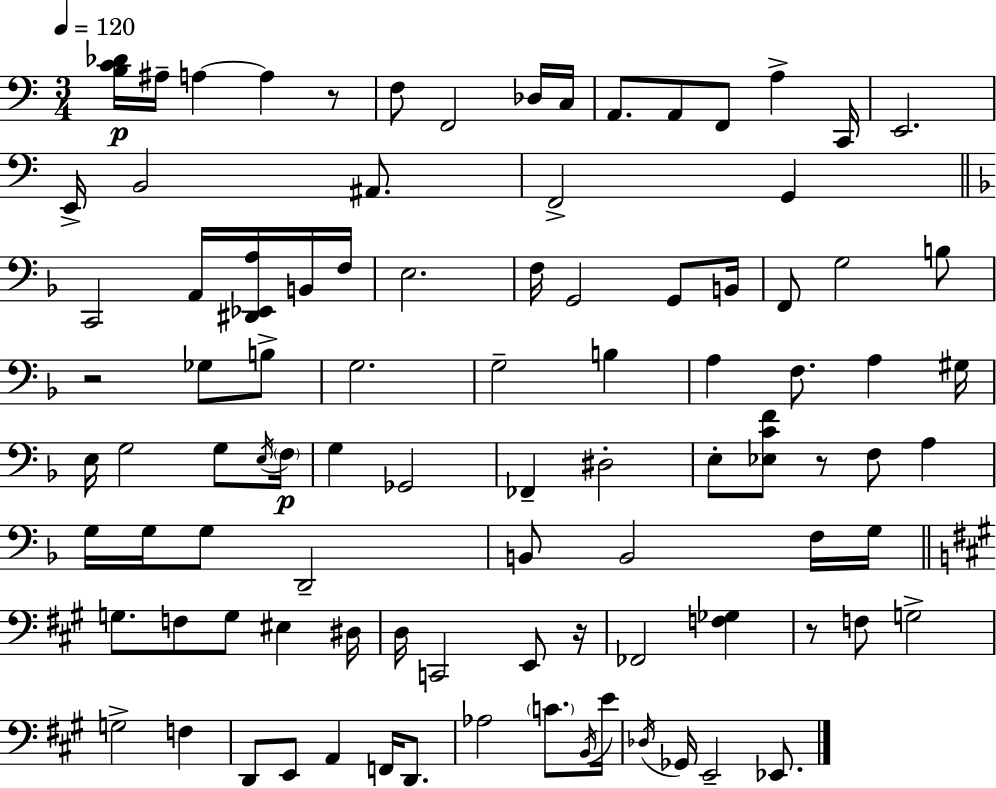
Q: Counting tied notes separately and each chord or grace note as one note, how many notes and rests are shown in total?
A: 94